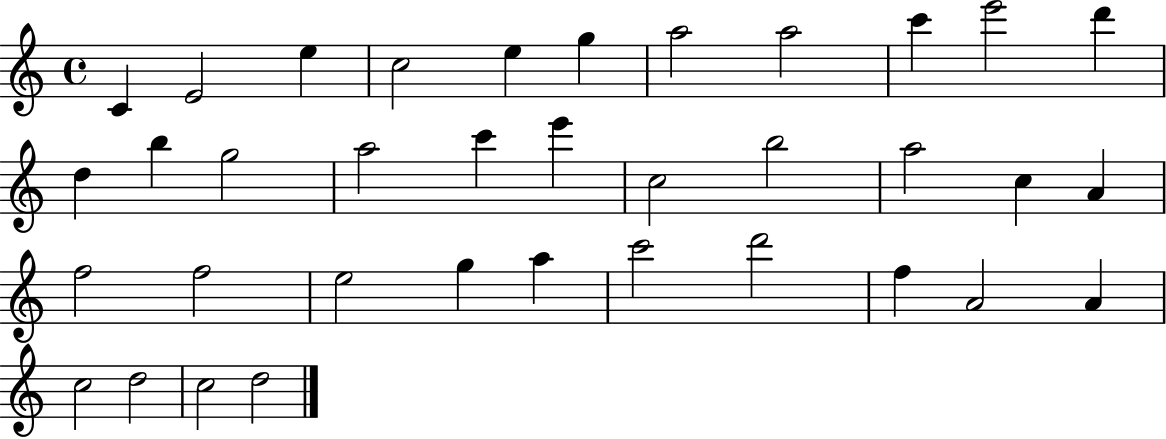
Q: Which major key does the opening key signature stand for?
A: C major